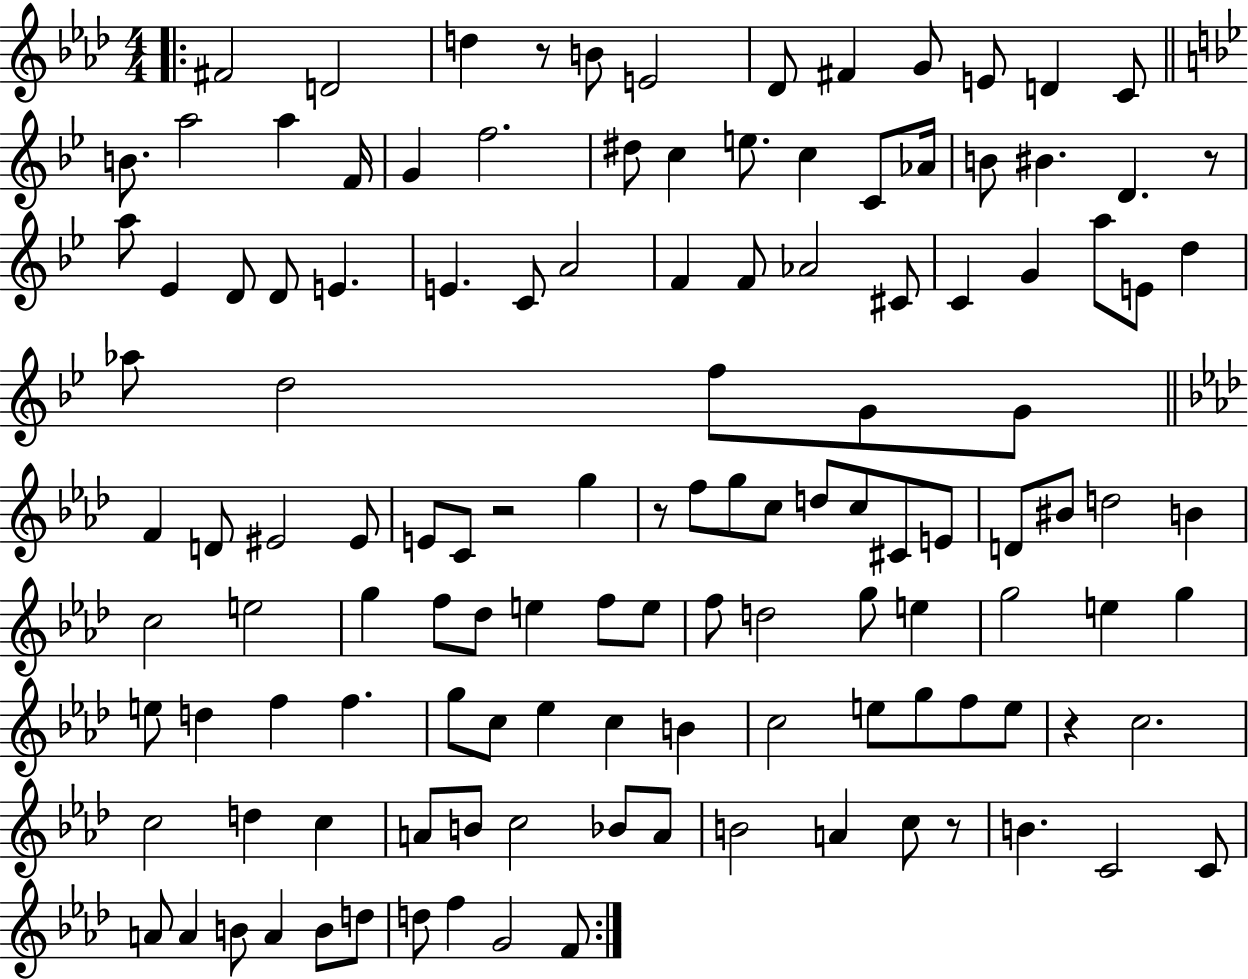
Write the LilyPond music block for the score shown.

{
  \clef treble
  \numericTimeSignature
  \time 4/4
  \key aes \major
  \repeat volta 2 { \bar ".|:" fis'2 d'2 | d''4 r8 b'8 e'2 | des'8 fis'4 g'8 e'8 d'4 c'8 | \bar "||" \break \key g \minor b'8. a''2 a''4 f'16 | g'4 f''2. | dis''8 c''4 e''8. c''4 c'8 aes'16 | b'8 bis'4. d'4. r8 | \break a''8 ees'4 d'8 d'8 e'4. | e'4. c'8 a'2 | f'4 f'8 aes'2 cis'8 | c'4 g'4 a''8 e'8 d''4 | \break aes''8 d''2 f''8 g'8 g'8 | \bar "||" \break \key aes \major f'4 d'8 eis'2 eis'8 | e'8 c'8 r2 g''4 | r8 f''8 g''8 c''8 d''8 c''8 cis'8 e'8 | d'8 bis'8 d''2 b'4 | \break c''2 e''2 | g''4 f''8 des''8 e''4 f''8 e''8 | f''8 d''2 g''8 e''4 | g''2 e''4 g''4 | \break e''8 d''4 f''4 f''4. | g''8 c''8 ees''4 c''4 b'4 | c''2 e''8 g''8 f''8 e''8 | r4 c''2. | \break c''2 d''4 c''4 | a'8 b'8 c''2 bes'8 a'8 | b'2 a'4 c''8 r8 | b'4. c'2 c'8 | \break a'8 a'4 b'8 a'4 b'8 d''8 | d''8 f''4 g'2 f'8 | }
}